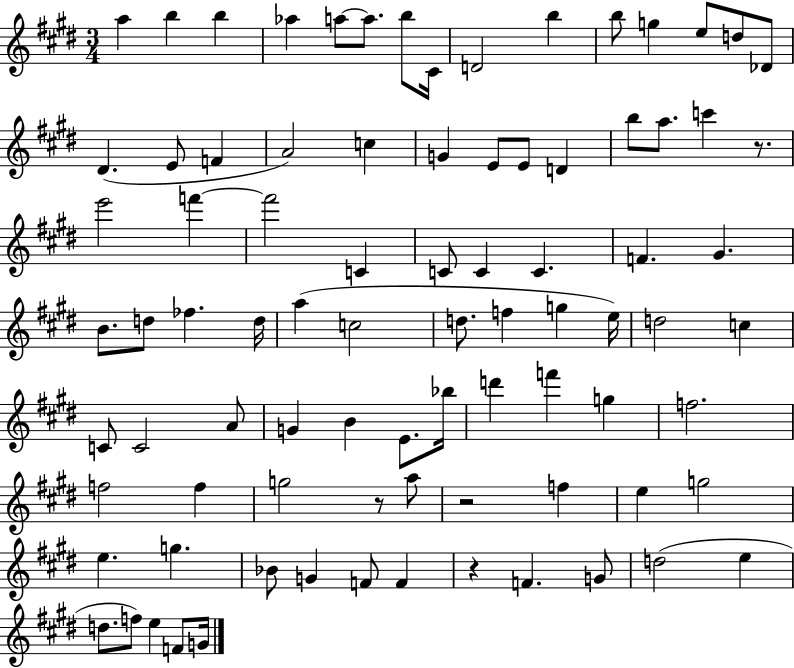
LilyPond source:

{
  \clef treble
  \numericTimeSignature
  \time 3/4
  \key e \major
  a''4 b''4 b''4 | aes''4 a''8~ a''8. b''8 cis'16 | d'2 b''4 | b''8 g''4 e''8 d''8 des'8 | \break dis'4.( e'8 f'4 | a'2) c''4 | g'4 e'8 e'8 d'4 | b''8 a''8. c'''4 r8. | \break e'''2 f'''4~ | f'''2 c'4 | c'8 c'4 c'4. | f'4. gis'4. | \break b'8. d''8 fes''4. d''16 | a''4( c''2 | d''8. f''4 g''4 e''16) | d''2 c''4 | \break c'8 c'2 a'8 | g'4 b'4 e'8. bes''16 | d'''4 f'''4 g''4 | f''2. | \break f''2 f''4 | g''2 r8 a''8 | r2 f''4 | e''4 g''2 | \break e''4. g''4. | bes'8 g'4 f'8 f'4 | r4 f'4. g'8 | d''2( e''4 | \break d''8. f''8) e''4 f'8 g'16 | \bar "|."
}